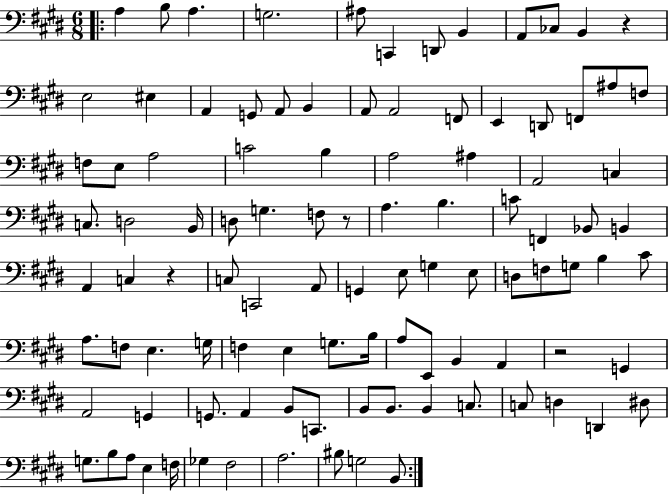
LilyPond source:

{
  \clef bass
  \numericTimeSignature
  \time 6/8
  \key e \major
  \repeat volta 2 { \bar ".|:" a4 b8 a4. | g2. | ais8 c,4 d,8 b,4 | a,8 ces8 b,4 r4 | \break e2 eis4 | a,4 g,8 a,8 b,4 | a,8 a,2 f,8 | e,4 d,8 f,8 ais8 f8 | \break f8 e8 a2 | c'2 b4 | a2 ais4 | a,2 c4 | \break c8. d2 b,16 | d8 g4. f8 r8 | a4. b4. | c'8 f,4 bes,8 b,4 | \break a,4 c4 r4 | c8 c,2 a,8 | g,4 e8 g4 e8 | d8 f8 g8 b4 cis'8 | \break a8. f8 e4. g16 | f4 e4 g8. b16 | a8 e,8 b,4 a,4 | r2 g,4 | \break a,2 g,4 | g,8. a,4 b,8 c,8. | b,8 b,8. b,4 c8. | c8 d4 d,4 dis8 | \break g8. b8 a8 e4 f16 | ges4 fis2 | a2. | bis8 g2 b,8 | \break }
}